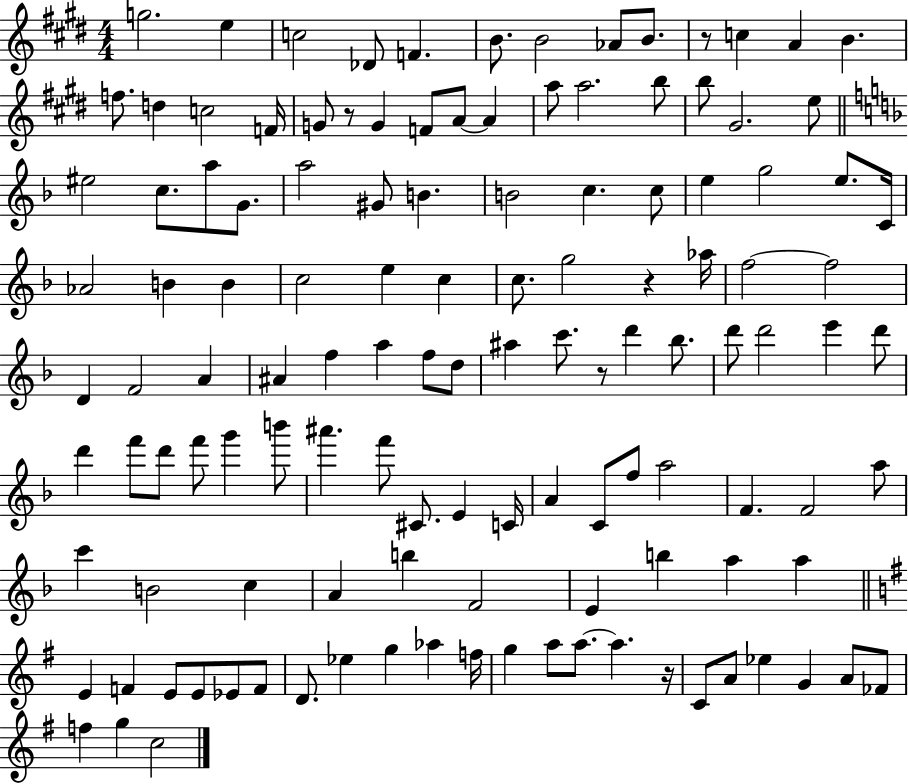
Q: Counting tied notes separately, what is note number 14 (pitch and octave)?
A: D5